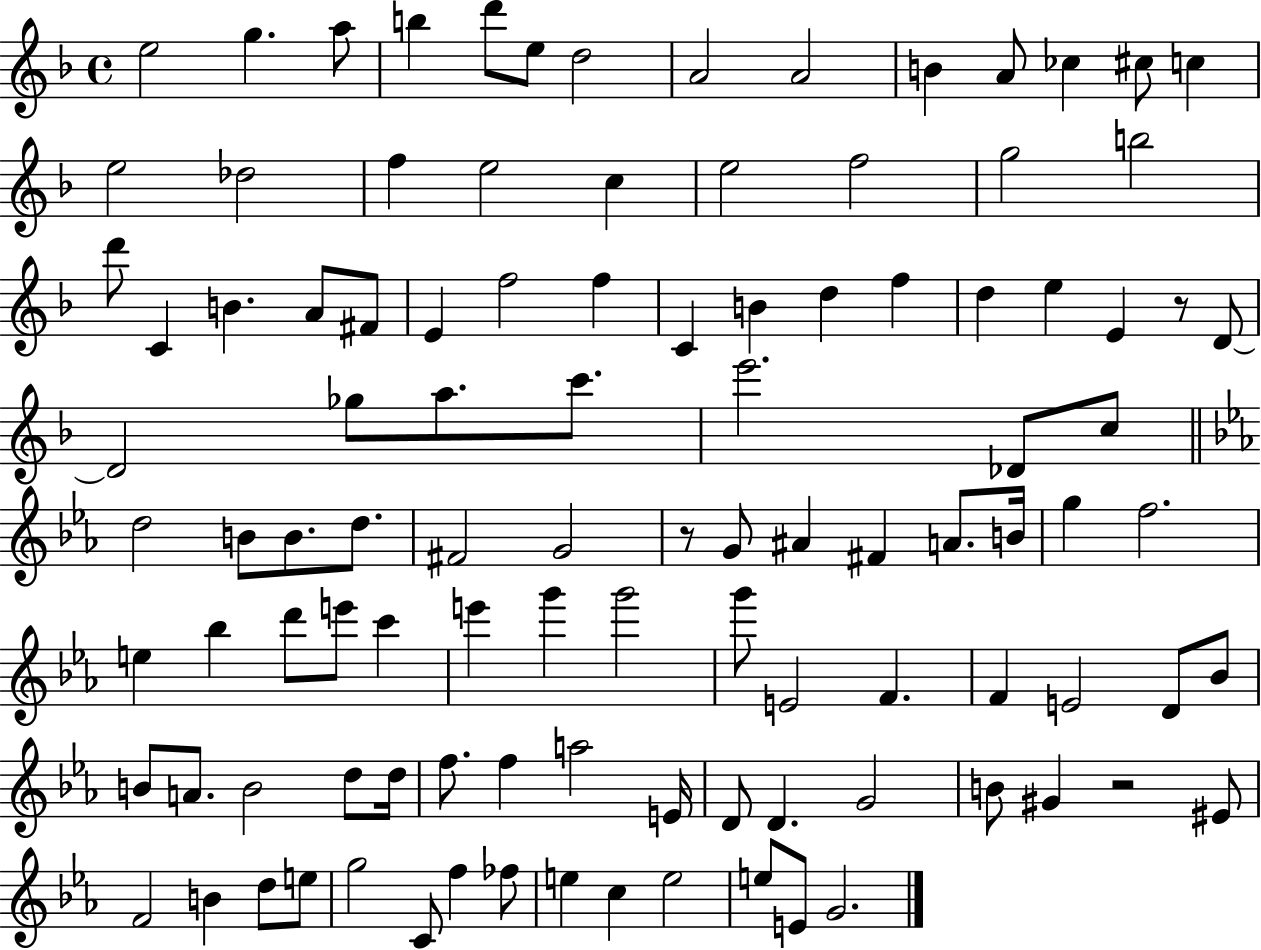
{
  \clef treble
  \time 4/4
  \defaultTimeSignature
  \key f \major
  e''2 g''4. a''8 | b''4 d'''8 e''8 d''2 | a'2 a'2 | b'4 a'8 ces''4 cis''8 c''4 | \break e''2 des''2 | f''4 e''2 c''4 | e''2 f''2 | g''2 b''2 | \break d'''8 c'4 b'4. a'8 fis'8 | e'4 f''2 f''4 | c'4 b'4 d''4 f''4 | d''4 e''4 e'4 r8 d'8~ | \break d'2 ges''8 a''8. c'''8. | e'''2. des'8 c''8 | \bar "||" \break \key ees \major d''2 b'8 b'8. d''8. | fis'2 g'2 | r8 g'8 ais'4 fis'4 a'8. b'16 | g''4 f''2. | \break e''4 bes''4 d'''8 e'''8 c'''4 | e'''4 g'''4 g'''2 | g'''8 e'2 f'4. | f'4 e'2 d'8 bes'8 | \break b'8 a'8. b'2 d''8 d''16 | f''8. f''4 a''2 e'16 | d'8 d'4. g'2 | b'8 gis'4 r2 eis'8 | \break f'2 b'4 d''8 e''8 | g''2 c'8 f''4 fes''8 | e''4 c''4 e''2 | e''8 e'8 g'2. | \break \bar "|."
}